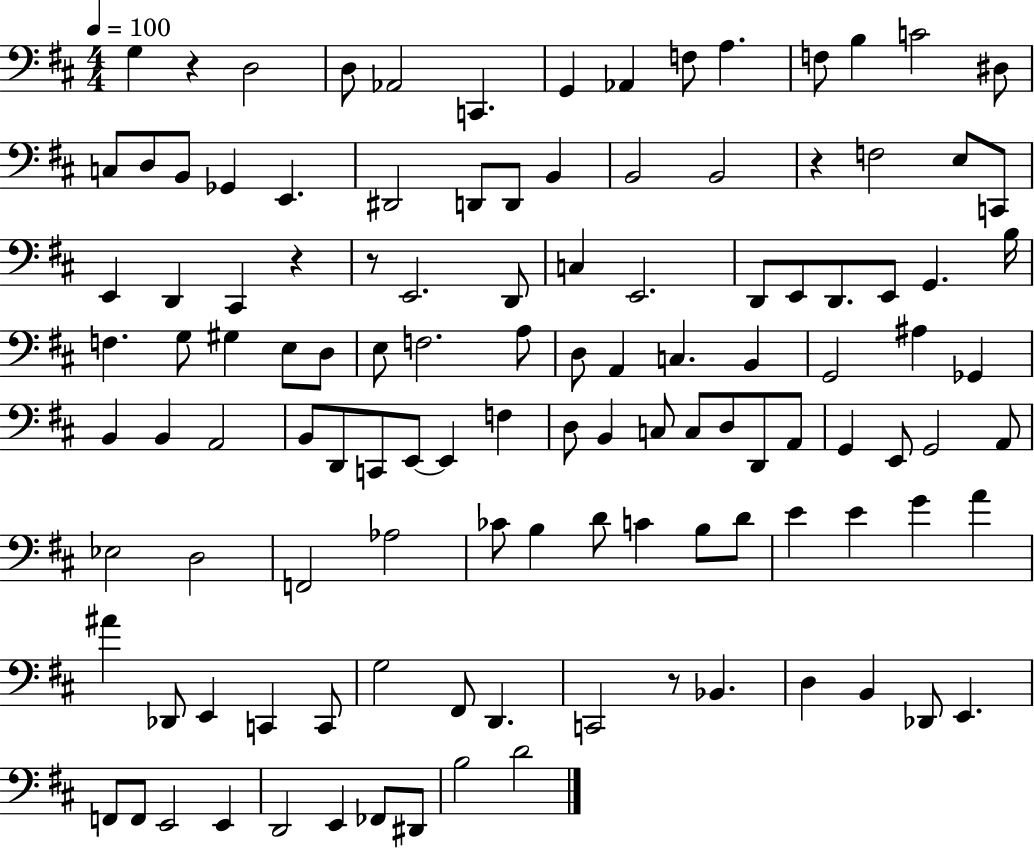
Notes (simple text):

G3/q R/q D3/h D3/e Ab2/h C2/q. G2/q Ab2/q F3/e A3/q. F3/e B3/q C4/h D#3/e C3/e D3/e B2/e Gb2/q E2/q. D#2/h D2/e D2/e B2/q B2/h B2/h R/q F3/h E3/e C2/e E2/q D2/q C#2/q R/q R/e E2/h. D2/e C3/q E2/h. D2/e E2/e D2/e. E2/e G2/q. B3/s F3/q. G3/e G#3/q E3/e D3/e E3/e F3/h. A3/e D3/e A2/q C3/q. B2/q G2/h A#3/q Gb2/q B2/q B2/q A2/h B2/e D2/e C2/e E2/e E2/q F3/q D3/e B2/q C3/e C3/e D3/e D2/e A2/e G2/q E2/e G2/h A2/e Eb3/h D3/h F2/h Ab3/h Cb4/e B3/q D4/e C4/q B3/e D4/e E4/q E4/q G4/q A4/q A#4/q Db2/e E2/q C2/q C2/e G3/h F#2/e D2/q. C2/h R/e Bb2/q. D3/q B2/q Db2/e E2/q. F2/e F2/e E2/h E2/q D2/h E2/q Fb2/e D#2/e B3/h D4/h